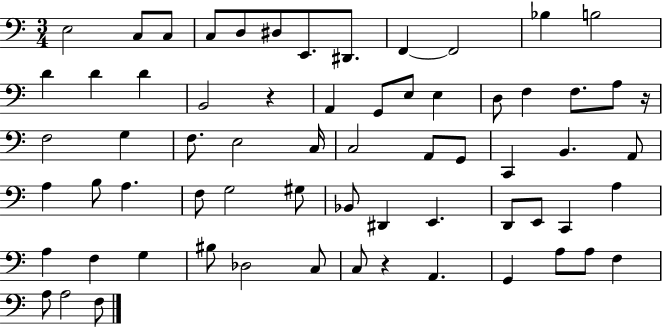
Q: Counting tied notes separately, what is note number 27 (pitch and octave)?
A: F3